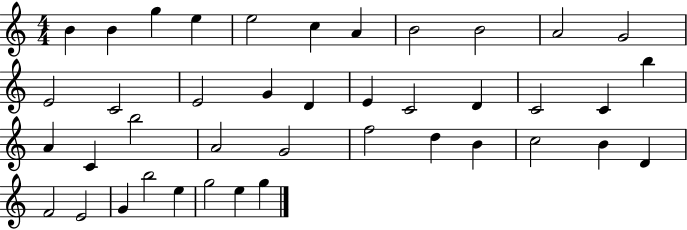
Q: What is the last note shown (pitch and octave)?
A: G5